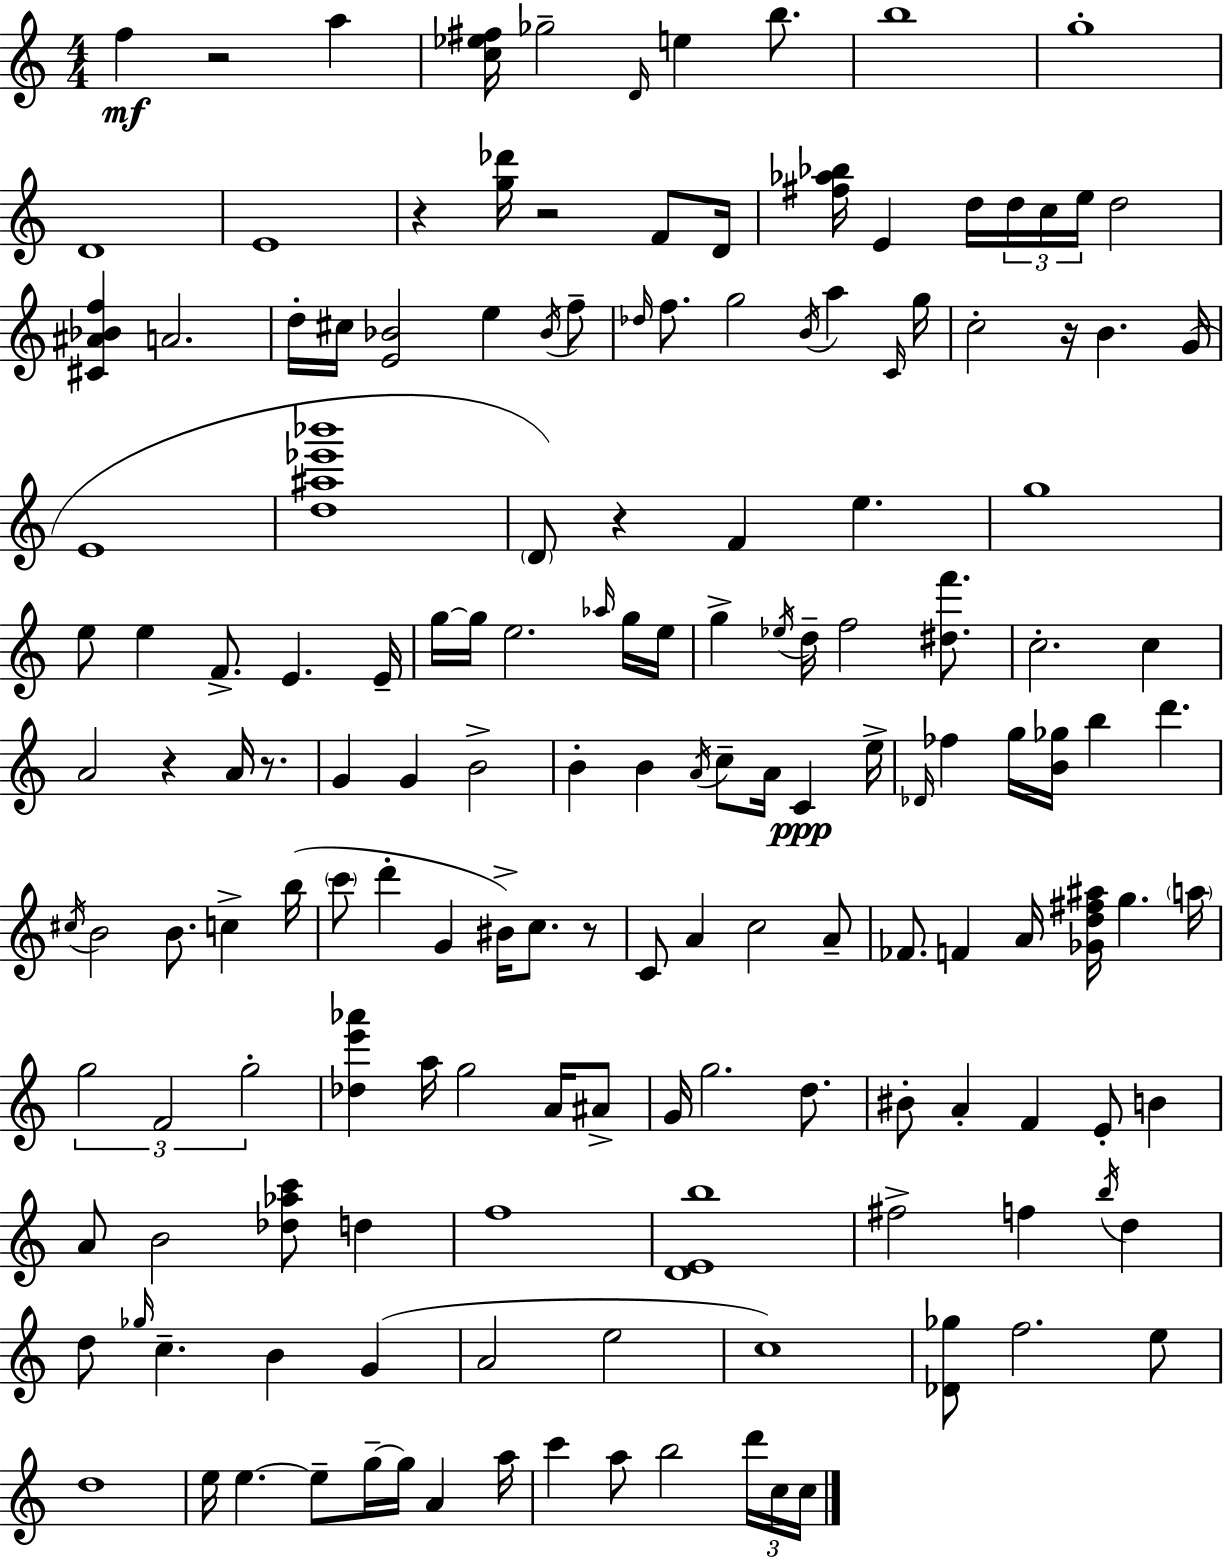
{
  \clef treble
  \numericTimeSignature
  \time 4/4
  \key c \major
  f''4\mf r2 a''4 | <c'' ees'' fis''>16 ges''2-- \grace { d'16 } e''4 b''8. | b''1 | g''1-. | \break d'1 | e'1 | r4 <g'' des'''>16 r2 f'8 d'16 | <fis'' aes'' bes''>16 e'4 d''16 \tuplet 3/2 { d''16 c''16 e''16 } d''2 | \break <cis' ais' bes' f''>4 a'2. | d''16-. cis''16 <e' bes'>2 e''4 \acciaccatura { bes'16 } f''8-- | \grace { des''16 } f''8. g''2 \acciaccatura { b'16 } a''4 \grace { c'16 } g''16 | c''2-. r16 b'4. g'16( | \break e'1 | <d'' ais'' ees''' bes'''>1 | \parenthesize d'8) r4 f'4 e''4. | g''1 | \break e''8 e''4 f'8.-> e'4. e'16-- | g''16~ g''16 e''2. \grace { aes''16 } g''16 e''16 | g''4-> \acciaccatura { ees''16 } d''16-- f''2 <dis'' f'''>8. | c''2.-. c''4 | \break a'2 r4 a'16 r8. | g'4 g'4 b'2-> | b'4-. b'4 \acciaccatura { a'16 } c''8-- a'16 c'4\ppp e''16-> | \grace { des'16 } fes''4 g''16 <b' ges''>16 b''4 d'''4. | \break \acciaccatura { cis''16 } b'2 b'8. c''4-> b''16( | \parenthesize c'''8 d'''4-. g'4 bis'16->) c''8. r8 | c'8 a'4 c''2 a'8-- | fes'8. f'4 a'16 <ges' d'' fis'' ais''>16 g''4. \parenthesize a''16 | \break \tuplet 3/2 { g''2 f'2 g''2-. } | <des'' e''' aes'''>4 a''16 g''2 a'16 ais'8-> | g'16 g''2. d''8. | bis'8-. a'4-. f'4 e'8-. b'4 | \break a'8 b'2 <des'' aes'' c'''>8 d''4 | f''1 | <d' e' b''>1 | fis''2-> f''4 \acciaccatura { b''16 } d''4 | \break d''8 \grace { ges''16 } c''4.-- b'4 g'4( | a'2 e''2 | c''1) | <des' ges''>8 f''2. e''8 | \break d''1 | e''16 e''4.~ e''8-- g''16--~ g''16 a'4 a''16 | c'''4 a''8 b''2 \tuplet 3/2 { d'''16 c''16 c''16 } | \bar "|."
}